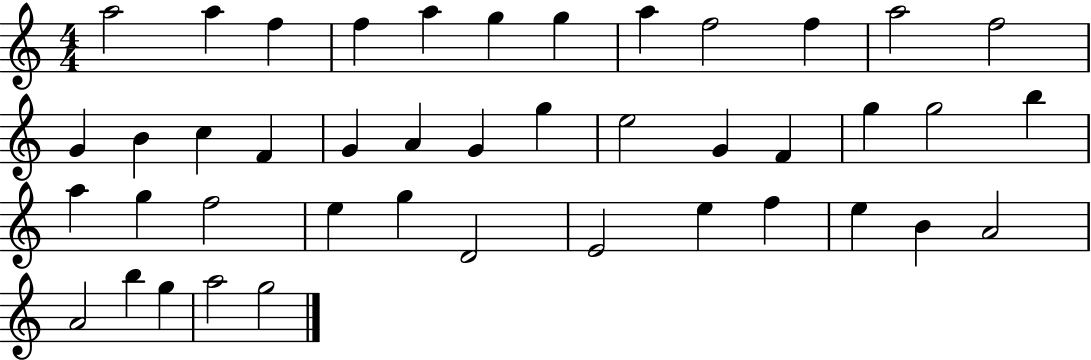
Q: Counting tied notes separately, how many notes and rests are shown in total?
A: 43